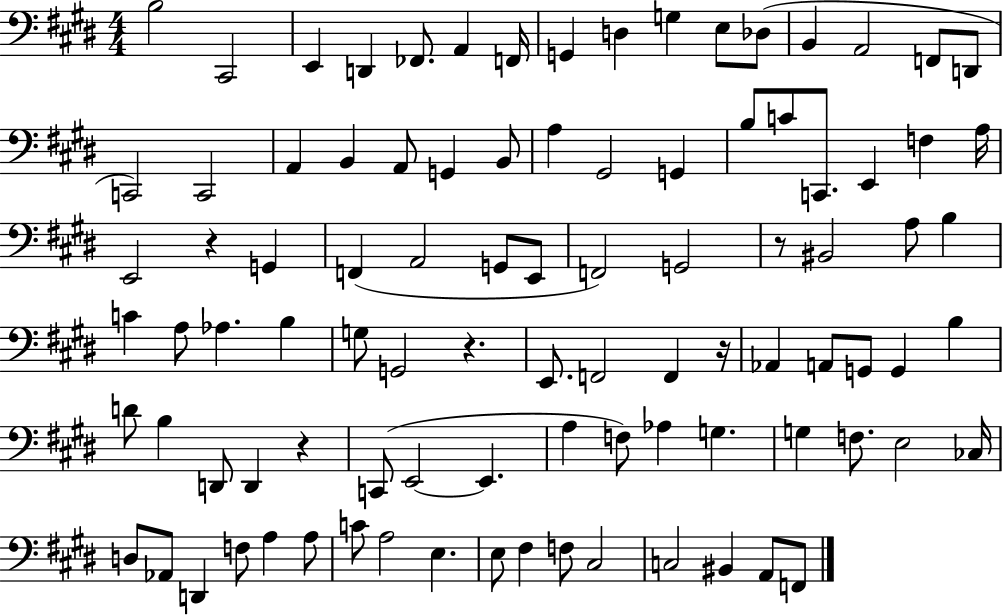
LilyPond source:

{
  \clef bass
  \numericTimeSignature
  \time 4/4
  \key e \major
  b2 cis,2 | e,4 d,4 fes,8. a,4 f,16 | g,4 d4 g4 e8 des8( | b,4 a,2 f,8 d,8 | \break c,2) c,2 | a,4 b,4 a,8 g,4 b,8 | a4 gis,2 g,4 | b8 c'8 c,8. e,4 f4 a16 | \break e,2 r4 g,4 | f,4( a,2 g,8 e,8 | f,2) g,2 | r8 bis,2 a8 b4 | \break c'4 a8 aes4. b4 | g8 g,2 r4. | e,8. f,2 f,4 r16 | aes,4 a,8 g,8 g,4 b4 | \break d'8 b4 d,8 d,4 r4 | c,8( e,2~ e,4. | a4 f8) aes4 g4. | g4 f8. e2 ces16 | \break d8 aes,8 d,4 f8 a4 a8 | c'8 a2 e4. | e8 fis4 f8 cis2 | c2 bis,4 a,8 f,8 | \break \bar "|."
}